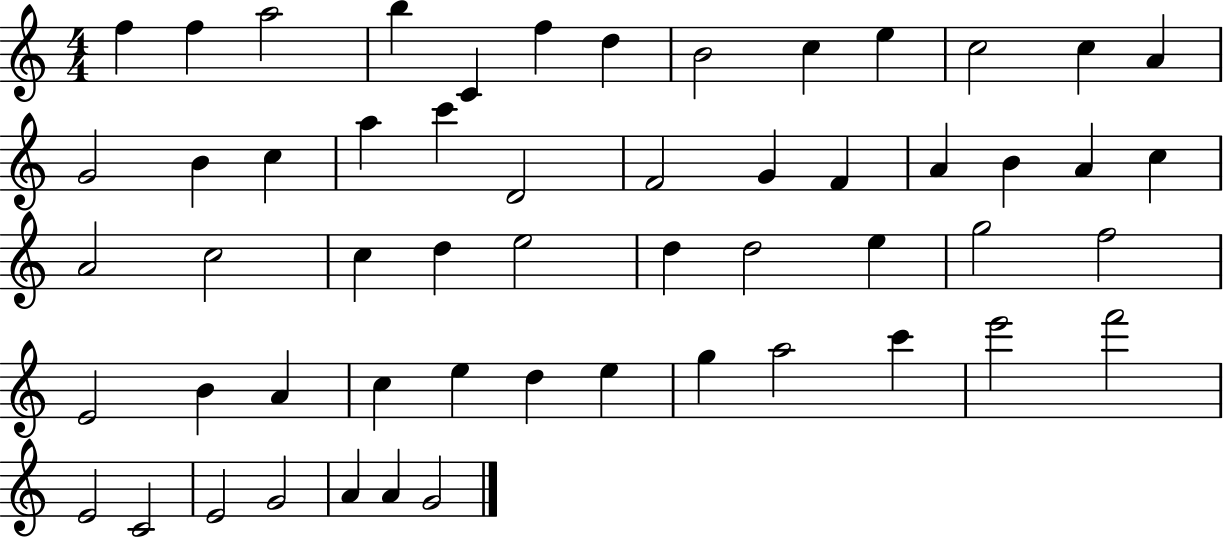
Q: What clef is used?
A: treble